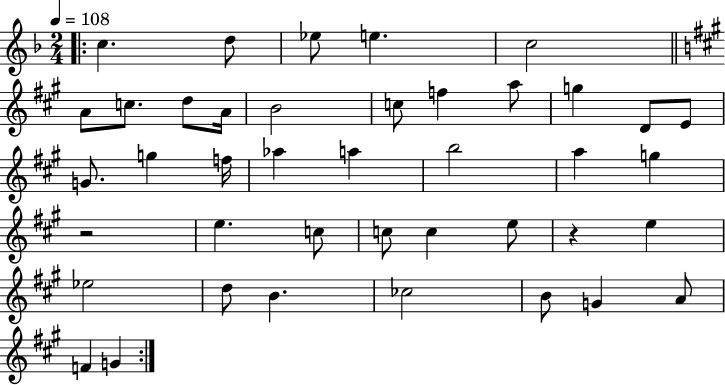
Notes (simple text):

C5/q. D5/e Eb5/e E5/q. C5/h A4/e C5/e. D5/e A4/s B4/h C5/e F5/q A5/e G5/q D4/e E4/e G4/e. G5/q F5/s Ab5/q A5/q B5/h A5/q G5/q R/h E5/q. C5/e C5/e C5/q E5/e R/q E5/q Eb5/h D5/e B4/q. Cb5/h B4/e G4/q A4/e F4/q G4/q